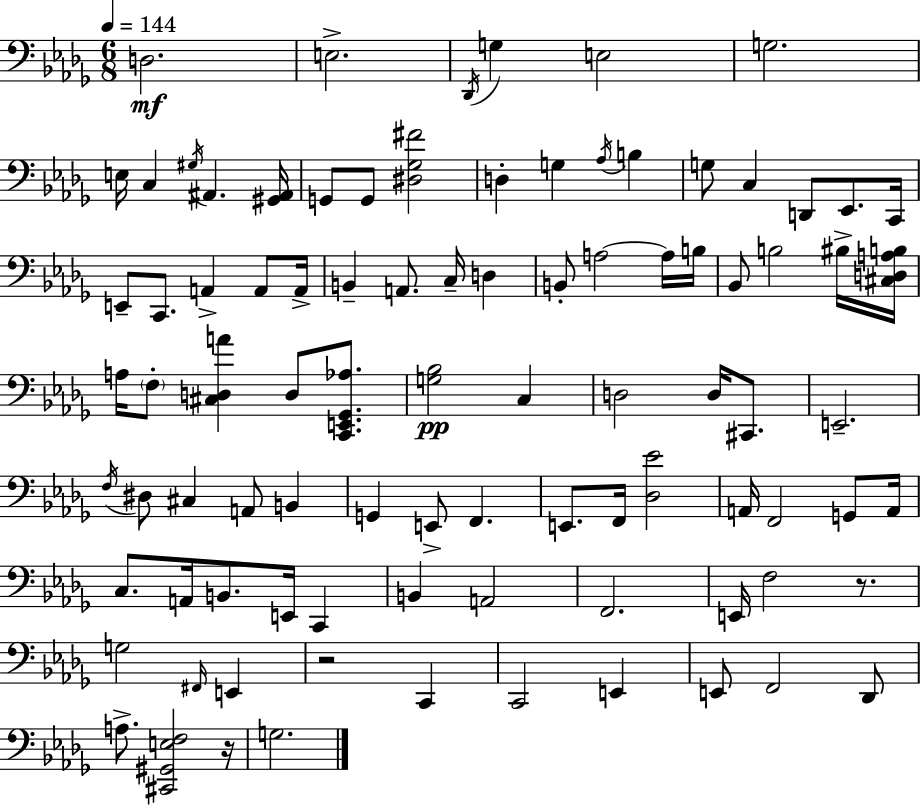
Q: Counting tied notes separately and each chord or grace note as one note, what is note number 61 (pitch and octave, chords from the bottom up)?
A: F2